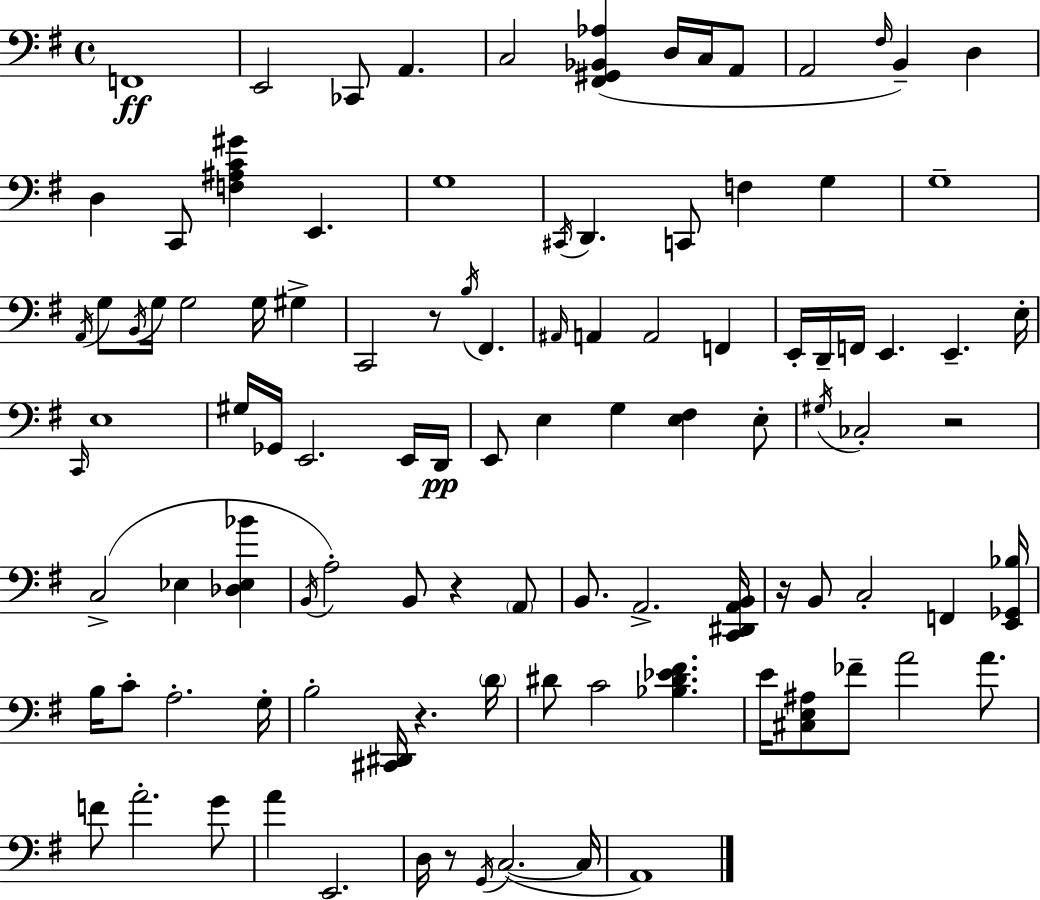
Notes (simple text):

F2/w E2/h Cb2/e A2/q. C3/h [F#2,G#2,Bb2,Ab3]/q D3/s C3/s A2/e A2/h {F#3/s} B2/q D3/q D3/q C2/e [F3,A#3,C4,G#4]/q E2/q. G3/w {C#2/s} D2/q. C2/e F3/q G3/q G3/w {A2/s} G3/e {B2/s} G3/s G3/h G3/s G#3/q C2/h R/e {B3/s} F#2/q. {A#2/s} A2/q A2/h F2/q E2/s D2/s F2/s E2/q. E2/q. E3/s {C2/s} E3/w G#3/s Gb2/s E2/h. E2/s D2/s E2/e E3/q G3/q [E3,F#3]/q E3/e {G#3/s} Cb3/h R/h C3/h Eb3/q [Db3,Eb3,Bb4]/q {B2/s} A3/h B2/e R/q A2/e B2/e. A2/h. [C2,D#2,A2,B2]/s R/s B2/e C3/h F2/q [E2,Gb2,Bb3]/s B3/s C4/e A3/h. G3/s B3/h [C#2,D#2]/s R/q. D4/s D#4/e C4/h [Bb3,D#4,Eb4,F#4]/q. E4/s [C#3,E3,A#3]/e Fb4/e A4/h A4/e. F4/e A4/h. G4/e A4/q E2/h. D3/s R/e {G2/s} C3/h. C3/s A2/w